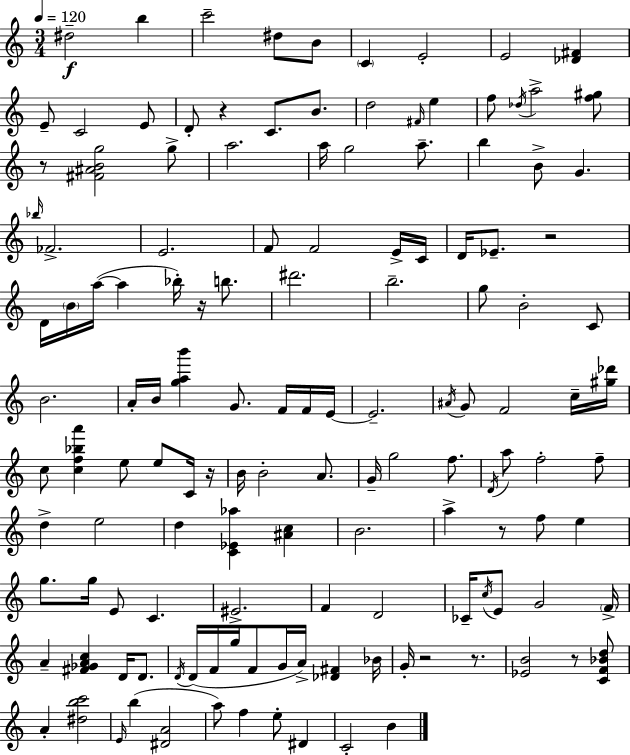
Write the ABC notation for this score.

X:1
T:
M:3/4
L:1/8
Q:1/4=120
K:Am
!f!!tenuto!^d4 b2 | !tenuto!c'4 ^d B | C2 .E4 | E4 [_D^F]2 |
!tenuto!E C4 E | .D z2 C3/2 B3/2 | d4 {^F/2} e2 | f {/_d/2} !accent!a4 [f^g] |
z [^F^ABg]4 !accent!g | a6 | a/2 g4 !tenuto!a3/2 | b2 !accent!B G3 |
{_b/2} !accent!_F6 | E6 | F F4 !accent!E/2 C/2 | D/2 !tenuto!_E3/2 z4 |
D/2 B/2 (a/2- a2 ._b/2) z/2 =b3/2 | ^d'6 | !tenuto!b6 | g .B4 C |
B6 | .A/2 B/2 [gab']2 G3/2 F/2 F/2 E/2- | !tenuto!E6 | {/^A/2} G F4 !tenuto!c/2 [^g_d']/2 |
c [cf_ba']2 e e C/2 z/2 | B/2 .B4 A3/2 | !tenuto!G/2 g4 f3/2 | {/D/2} a .f4 !tenuto!f |
!accent!d2 e4 | d2 [C_E_a]2 [^Ac]2 | B6 | !accent!a2 z f e2 |
g3/2 g/2 E C3 | !accent!^E6 | F2 D4 | !tenuto!_C/2 {/=c/2} E G4 !accent!F/2 |
!tenuto!A2 [^F_GAc]2 D/2 D3/2 | {/D/2} (D/2 F/2 g/2 F G/2 !accent!A/2) [_D^F]2 _B/2 | .G/2 z4 z3/2 | [_EB]4 z [CF_Bd] |
.A2 [^dbc']4 | {E/2} (b2 [^DA]4 | a) f2 .e ^D2 | .C4 B2 |]